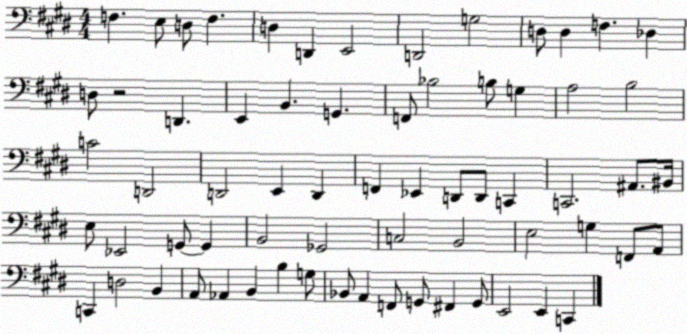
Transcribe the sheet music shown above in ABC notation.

X:1
T:
M:4/4
L:1/8
K:E clef=bass
=F,3 E, =D, =F,3 | =D,2 =D,,2 E,,4 | =D,,4 =G,4 | =D, =D,2 =F,3 _D,2 |
=D, z4 =D,,3 | E,,2 B,,3 =G,,3 | =F,, _B,4 =B, =G,2 | A,4 B,4 |
=C4 =D,,4 | =D,,4 E,,2 =D,,2 | =F,,2 _E,,2 =D,, =D,, =C,,2 | =C,,6 ^A,,3/2 ^B,,/2 |
E, _E,,4 =G,,- =G,,2 | B,,4 _G,,4 | =C,4 B,,4 | E,4 =G,2 =F,, A,, |
=C,,2 =D,4 B,,2 | A,, _A,,2 B,,2 B,2 =G, | _B,, A,,2 =F,, =G,, ^F,,2 =G,, | E,,4 E,,2 =C,,2 |]